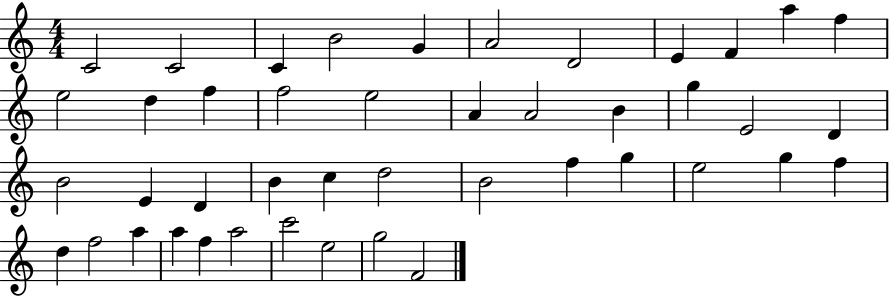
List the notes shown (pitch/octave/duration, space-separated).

C4/h C4/h C4/q B4/h G4/q A4/h D4/h E4/q F4/q A5/q F5/q E5/h D5/q F5/q F5/h E5/h A4/q A4/h B4/q G5/q E4/h D4/q B4/h E4/q D4/q B4/q C5/q D5/h B4/h F5/q G5/q E5/h G5/q F5/q D5/q F5/h A5/q A5/q F5/q A5/h C6/h E5/h G5/h F4/h